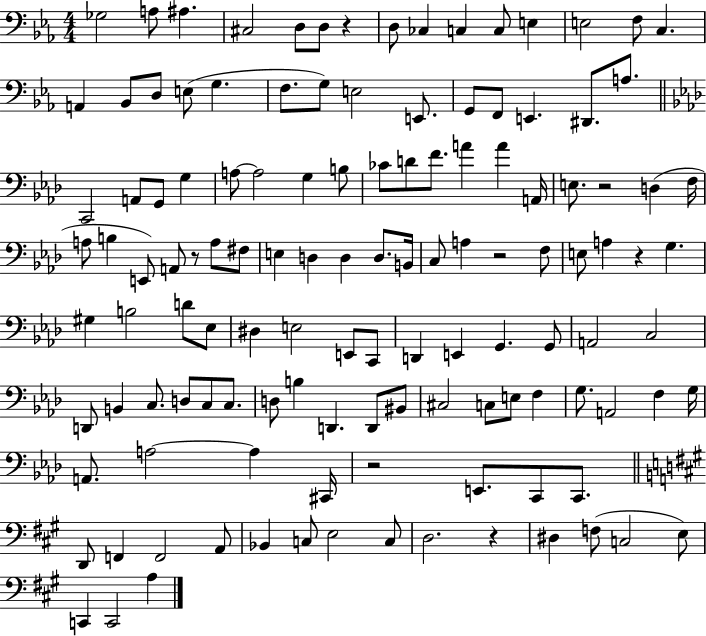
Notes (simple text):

Gb3/h A3/e A#3/q. C#3/h D3/e D3/e R/q D3/e Cb3/q C3/q C3/e E3/q E3/h F3/e C3/q. A2/q Bb2/e D3/e E3/e G3/q. F3/e. G3/e E3/h E2/e. G2/e F2/e E2/q. D#2/e. A3/e. C2/h A2/e G2/e G3/q A3/e A3/h G3/q B3/e Cb4/e D4/e F4/e. A4/q A4/q A2/s E3/e. R/h D3/q F3/s A3/e B3/q E2/e A2/e R/e A3/e F#3/e E3/q D3/q D3/q D3/e. B2/s C3/e A3/q R/h F3/e E3/e A3/q R/q G3/q. G#3/q B3/h D4/e Eb3/e D#3/q E3/h E2/e C2/e D2/q E2/q G2/q. G2/e A2/h C3/h D2/e B2/q C3/e. D3/e C3/e C3/e. D3/e B3/q D2/q. D2/e B#2/e C#3/h C3/e E3/e F3/q G3/e. A2/h F3/q G3/s A2/e. A3/h A3/q C#2/s R/h E2/e. C2/e C2/e. D2/e F2/q F2/h A2/e Bb2/q C3/e E3/h C3/e D3/h. R/q D#3/q F3/e C3/h E3/e C2/q C2/h A3/q